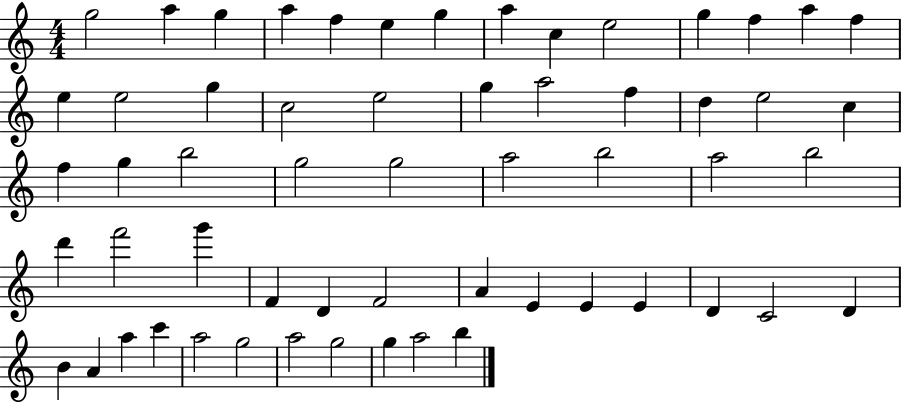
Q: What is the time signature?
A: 4/4